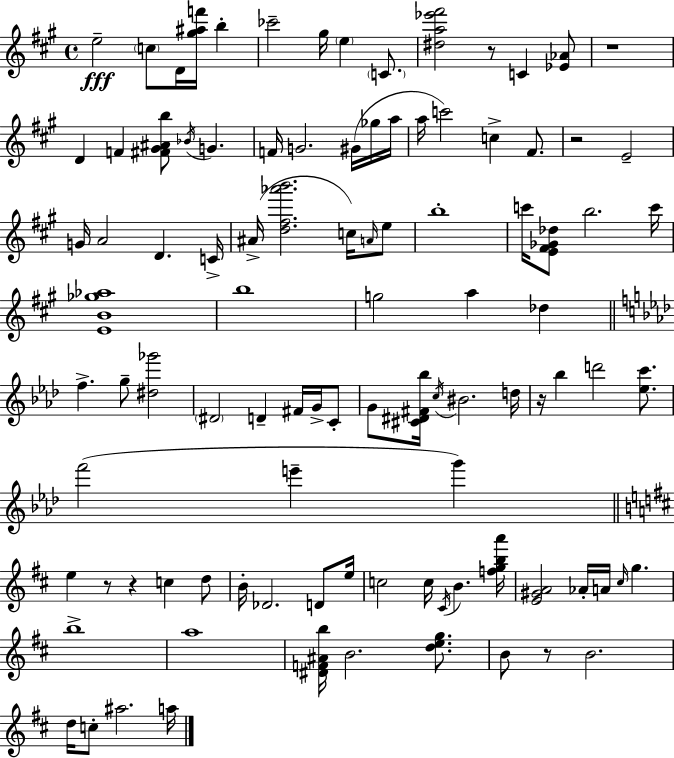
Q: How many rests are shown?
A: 7